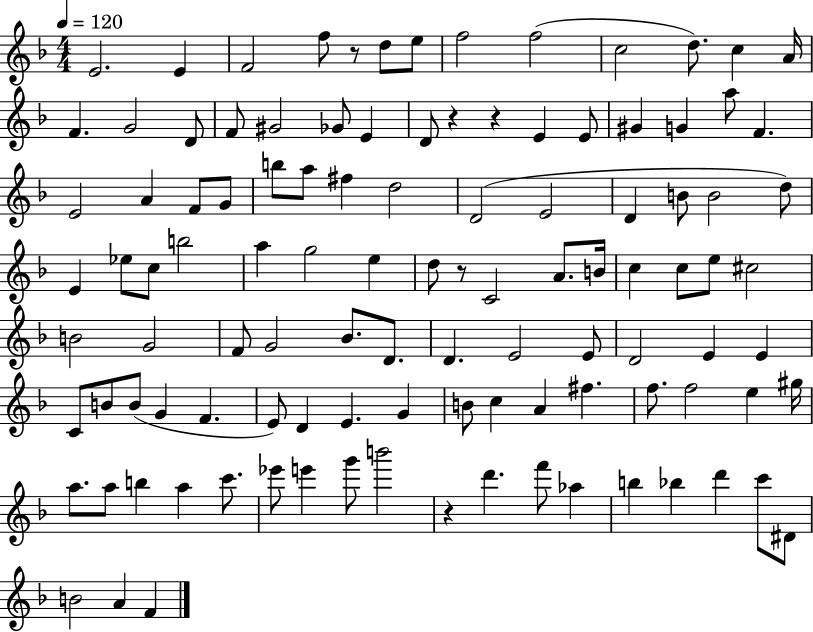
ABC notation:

X:1
T:
M:4/4
L:1/8
Q:1/4=120
K:F
E6 E2 | F4 f z d e | f4 (f4 | c4 d3/2) c2 A/2 |
F3 G4 D | F ^G4 _G E2 | D z2 z2 E2 E | ^G2 =G2 a F3 |
E4 A2 F G | =b a ^f2 d4 | (D4 E4 | D2 =B =B4 d) |
E2 _e c =b4 | a2 g4 e2 | d z C4 A3/2 =B/2 | c2 c e ^c4 |
=B4 G4 | F G4 B3/2 D3/2 | D3 E4 E | D4 E2 E2 |
C =B (=B G2 F3 | E) D2 E3 G2 | =B c2 A2 ^f3 | f3/2 f4 e2 ^g/2 |
a3/2 a =b2 a2 c'3/2 | _e' =e'2 g' =b'4 | z2 d'3 f' _a2 | =b2 _b2 d'2 c' ^D |
=B4 A2 F2 |]